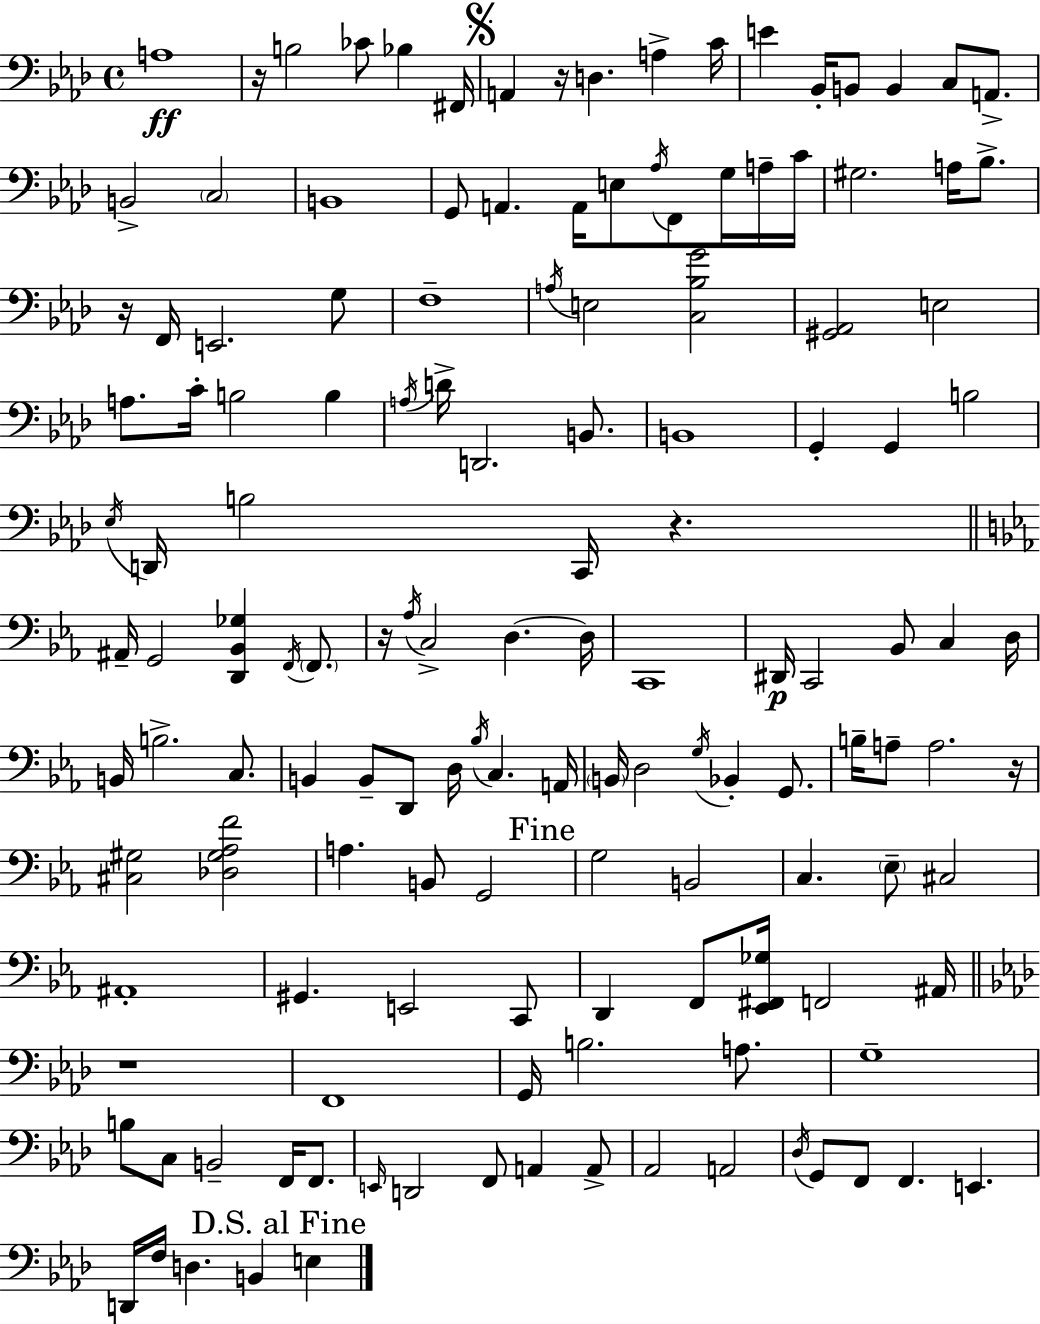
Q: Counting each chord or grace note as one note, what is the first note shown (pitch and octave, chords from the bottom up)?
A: A3